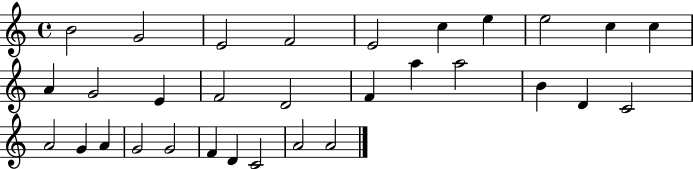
X:1
T:
M:C
L:1/8
K:C
B4 G4 | E4 F4 | E4 c2 e2 | e4 c2 c2 |
A2 G4 E2 | F4 D4 | F2 a2 a4 | B2 D2 C4 |
A4 G2 A2 | G4 G4 | F2 D2 C4 | A4 A4 |]